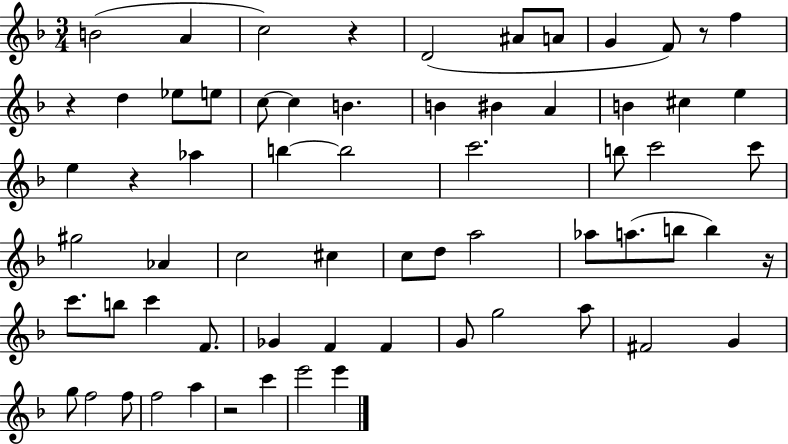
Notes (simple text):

B4/h A4/q C5/h R/q D4/h A#4/e A4/e G4/q F4/e R/e F5/q R/q D5/q Eb5/e E5/e C5/e C5/q B4/q. B4/q B#4/q A4/q B4/q C#5/q E5/q E5/q R/q Ab5/q B5/q B5/h C6/h. B5/e C6/h C6/e G#5/h Ab4/q C5/h C#5/q C5/e D5/e A5/h Ab5/e A5/e. B5/e B5/q R/s C6/e. B5/e C6/q F4/e. Gb4/q F4/q F4/q G4/e G5/h A5/e F#4/h G4/q G5/e F5/h F5/e F5/h A5/q R/h C6/q E6/h E6/q